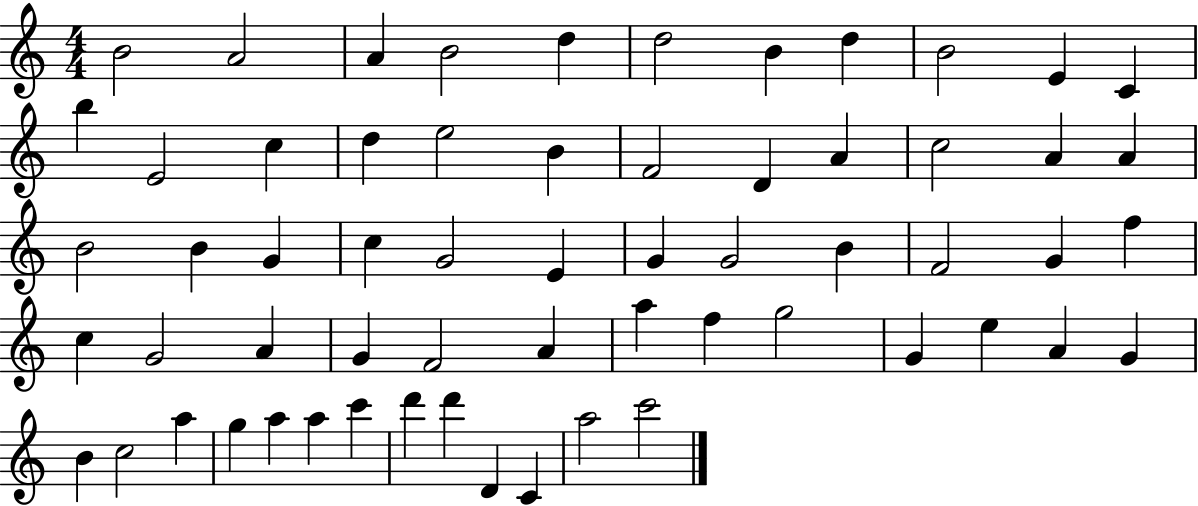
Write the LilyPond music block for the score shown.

{
  \clef treble
  \numericTimeSignature
  \time 4/4
  \key c \major
  b'2 a'2 | a'4 b'2 d''4 | d''2 b'4 d''4 | b'2 e'4 c'4 | \break b''4 e'2 c''4 | d''4 e''2 b'4 | f'2 d'4 a'4 | c''2 a'4 a'4 | \break b'2 b'4 g'4 | c''4 g'2 e'4 | g'4 g'2 b'4 | f'2 g'4 f''4 | \break c''4 g'2 a'4 | g'4 f'2 a'4 | a''4 f''4 g''2 | g'4 e''4 a'4 g'4 | \break b'4 c''2 a''4 | g''4 a''4 a''4 c'''4 | d'''4 d'''4 d'4 c'4 | a''2 c'''2 | \break \bar "|."
}